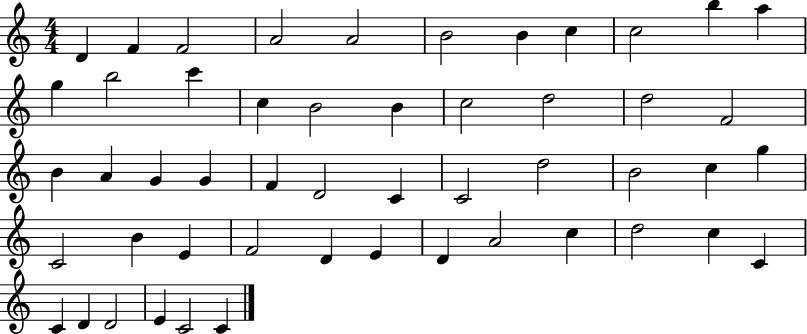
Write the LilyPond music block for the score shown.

{
  \clef treble
  \numericTimeSignature
  \time 4/4
  \key c \major
  d'4 f'4 f'2 | a'2 a'2 | b'2 b'4 c''4 | c''2 b''4 a''4 | \break g''4 b''2 c'''4 | c''4 b'2 b'4 | c''2 d''2 | d''2 f'2 | \break b'4 a'4 g'4 g'4 | f'4 d'2 c'4 | c'2 d''2 | b'2 c''4 g''4 | \break c'2 b'4 e'4 | f'2 d'4 e'4 | d'4 a'2 c''4 | d''2 c''4 c'4 | \break c'4 d'4 d'2 | e'4 c'2 c'4 | \bar "|."
}